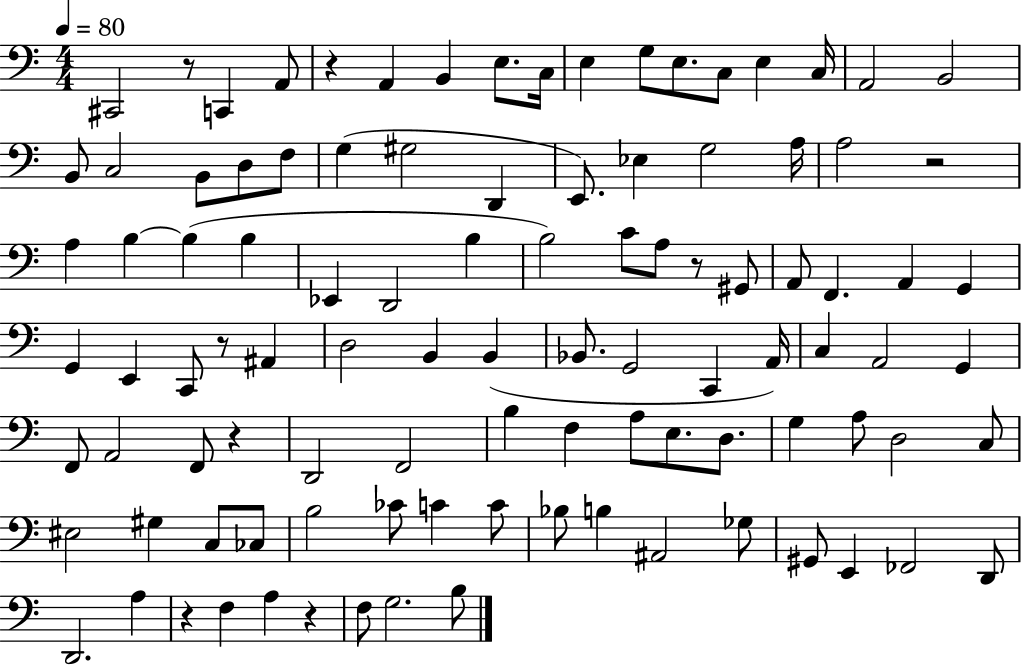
X:1
T:
M:4/4
L:1/8
Q:1/4=80
K:C clef=bass
^C,,4 z =C,,2 A,, | z2 A,,2 B,,2 E,3/2 C,/2 | E,2 G, E,3/2 C, E,2 C,/2 | A,,4 B,,4 |
B,, C,4 B,, D, F, | (G,2 ^G,4 D,,2 | E,,3/2) _E,2 G,4 A,/2 | A,4 z4 |
A,2 B,2- (B,2 B,2 | _E,,2 D,,4 B,2 | B,4) C A, z ^G,, | A,, F,,3 A,,2 G,,2 |
G,,2 E,,2 C,, z ^A,,2 | D,4 B,,2 (B,,2 | _B,,3/2 G,,4 C,,2 A,,/2) | C,2 A,,4 G,,2 |
F,, A,,4 F,, z2 | D,,4 F,,4 | B,2 F,2 A, E,3/2 D,3/2 | G,2 A, D,4 C, |
^E,4 ^G,2 C, _C, | B,4 _C =C2 =C | _B, =B,2 ^A,,4 _G, | ^G,, E,,2 _F,,4 D,, |
D,,6 A,2 | z2 F,2 A,2 z2 | F, G,6 B, |]